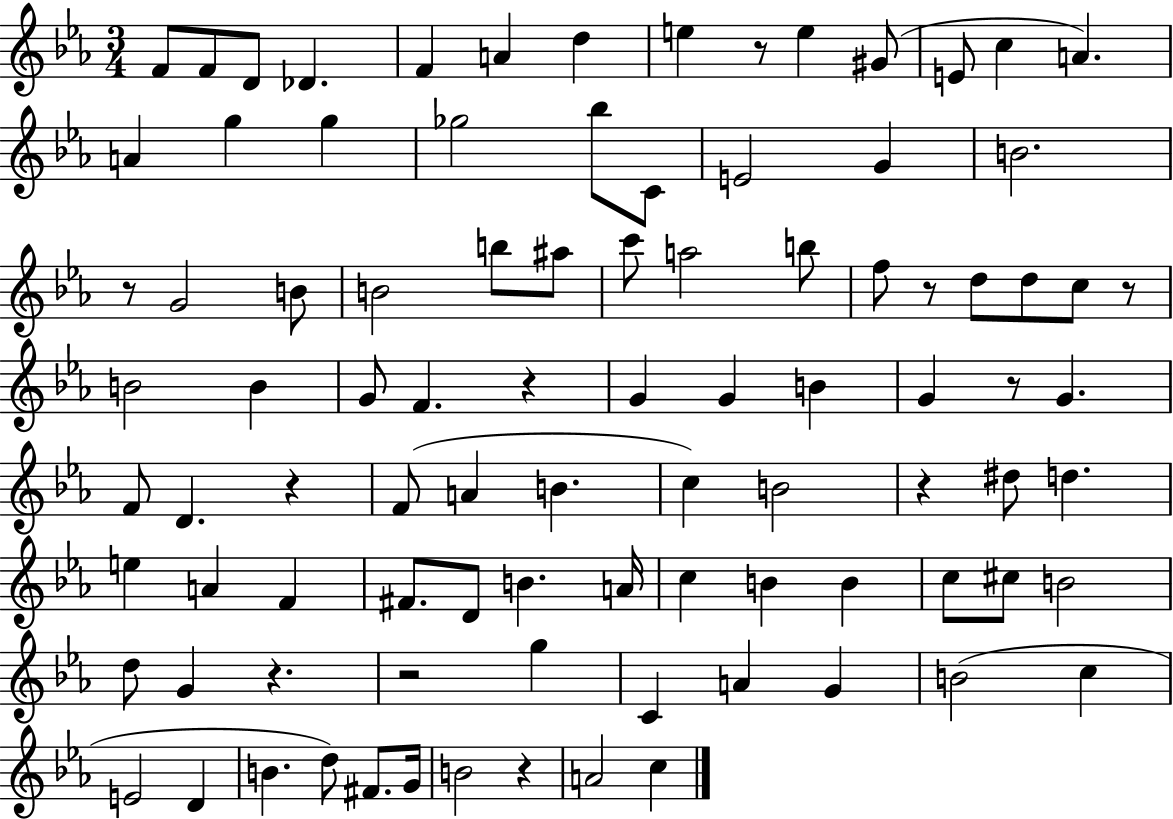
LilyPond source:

{
  \clef treble
  \numericTimeSignature
  \time 3/4
  \key ees \major
  f'8 f'8 d'8 des'4. | f'4 a'4 d''4 | e''4 r8 e''4 gis'8( | e'8 c''4 a'4.) | \break a'4 g''4 g''4 | ges''2 bes''8 c'8 | e'2 g'4 | b'2. | \break r8 g'2 b'8 | b'2 b''8 ais''8 | c'''8 a''2 b''8 | f''8 r8 d''8 d''8 c''8 r8 | \break b'2 b'4 | g'8 f'4. r4 | g'4 g'4 b'4 | g'4 r8 g'4. | \break f'8 d'4. r4 | f'8( a'4 b'4. | c''4) b'2 | r4 dis''8 d''4. | \break e''4 a'4 f'4 | fis'8. d'8 b'4. a'16 | c''4 b'4 b'4 | c''8 cis''8 b'2 | \break d''8 g'4 r4. | r2 g''4 | c'4 a'4 g'4 | b'2( c''4 | \break e'2 d'4 | b'4. d''8) fis'8. g'16 | b'2 r4 | a'2 c''4 | \break \bar "|."
}